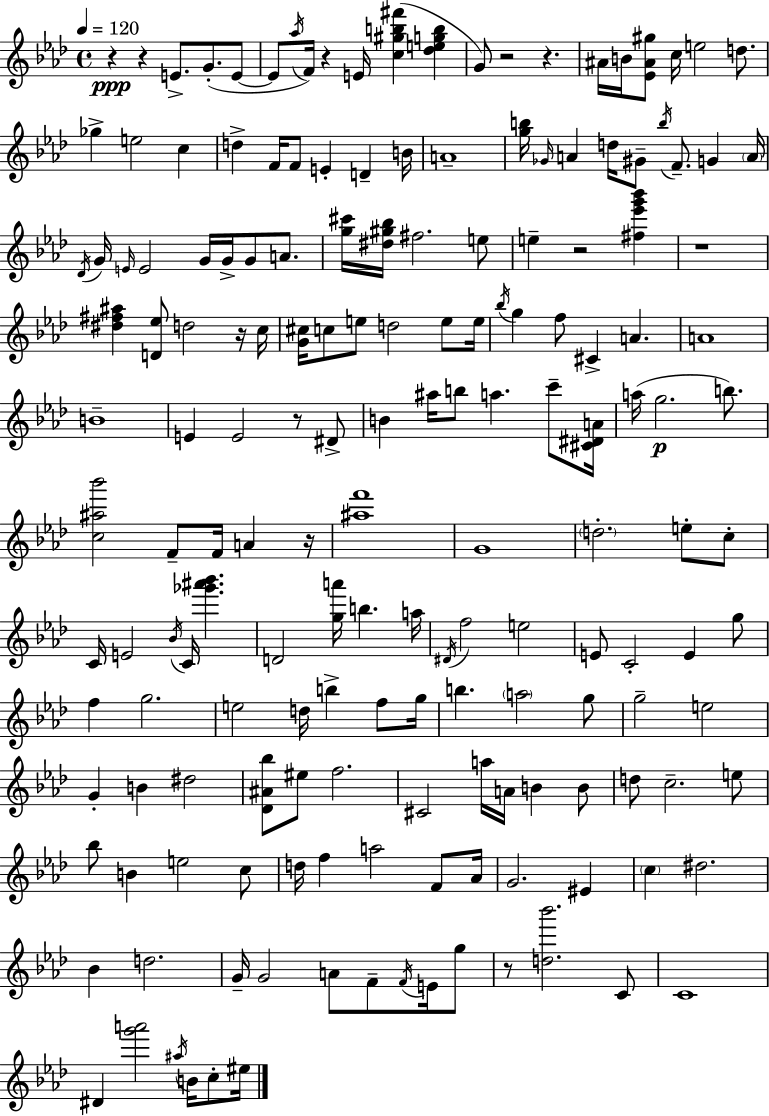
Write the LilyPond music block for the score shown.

{
  \clef treble
  \time 4/4
  \defaultTimeSignature
  \key aes \major
  \tempo 4 = 120
  r4\ppp r4 e'8.-> g'8.-.( e'8~ | e'8 \acciaccatura { aes''16 } f'16) r4 e'16 <c'' gis'' b'' fis'''>4( <des'' e'' g'' b''>4 | g'8) r2 r4. | ais'16 b'16 <ees' ais' gis''>8 c''16 e''2 d''8. | \break ges''4-> e''2 c''4 | d''4-> f'16 f'8 e'4-. d'4-- b'16 | a'1-- | <g'' b''>16 \grace { ges'16 } a'4 d''16 gis'8-- \acciaccatura { b''16 } f'8.-- g'4 \parenthesize a'16 | \break \acciaccatura { des'16 } g'16 \grace { e'16 } e'2 g'16 g'16-> g'8 a'8. | <g'' cis'''>16 <dis'' gis'' bes''>16 fis''2. e''8 | e''4-- r2 <fis'' ees''' g''' bes'''>4 | r1 | \break <dis'' fis'' ais''>4 <d' ees''>8 d''2 r16 c''16 | <g' cis''>16 c''8 e''8 d''2 e''8 e''16 | \acciaccatura { bes''16 } g''4 f''8 cis'4-> a'4. | a'1 | \break b'1-- | e'4 e'2 r8 dis'8-> | b'4 ais''16 b''8 a''4. c'''8-- <cis' dis' a'>16 | a''16( g''2.\p b''8.) | \break <c'' ais'' bes'''>2 f'8-- f'16 a'4 r16 | <ais'' f'''>1 | g'1 | \parenthesize d''2.-. e''8-. c''8-. | \break c'16 e'2 \acciaccatura { bes'16 } c'16 <ges''' ais''' bes'''>4. | d'2 <g'' a'''>16 b''4. a''16 | \acciaccatura { dis'16 } f''2 e''2 | e'8 c'2-. e'4 g''8 | \break f''4 g''2. | e''2 d''16 b''4-> f''8 g''16 | b''4. \parenthesize a''2 g''8 | g''2-- e''2 | \break g'4-. b'4 dis''2 | <des' ais' bes''>8 eis''8 f''2. | cis'2 a''16 a'16 b'4 b'8 | d''8 c''2.-- e''8 | \break bes''8 b'4 e''2 c''8 | d''16 f''4 a''2 f'8 aes'16 | g'2. eis'4 | \parenthesize c''4 dis''2. | \break bes'4 d''2. | g'16-- g'2 a'8 f'8-- \acciaccatura { f'16 } e'16 g''8 | r8 <d'' bes'''>2. c'8 | c'1 | \break dis'4 <g''' a'''>2 \acciaccatura { ais''16 } b'16 c''8-. eis''16 | \bar "|."
}